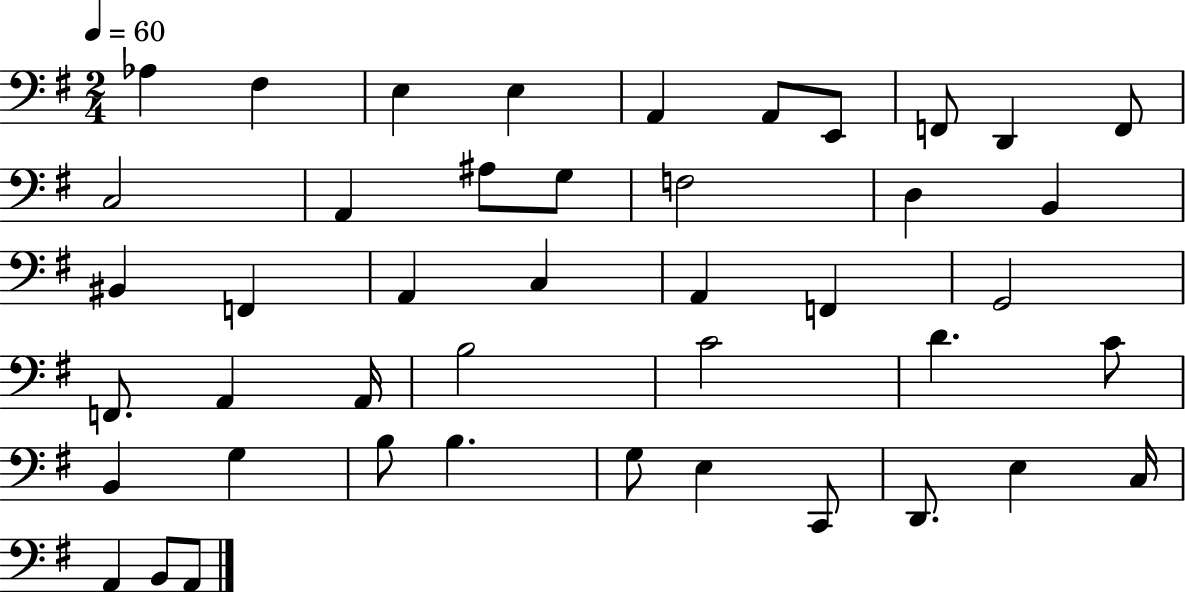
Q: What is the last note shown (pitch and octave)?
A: A2